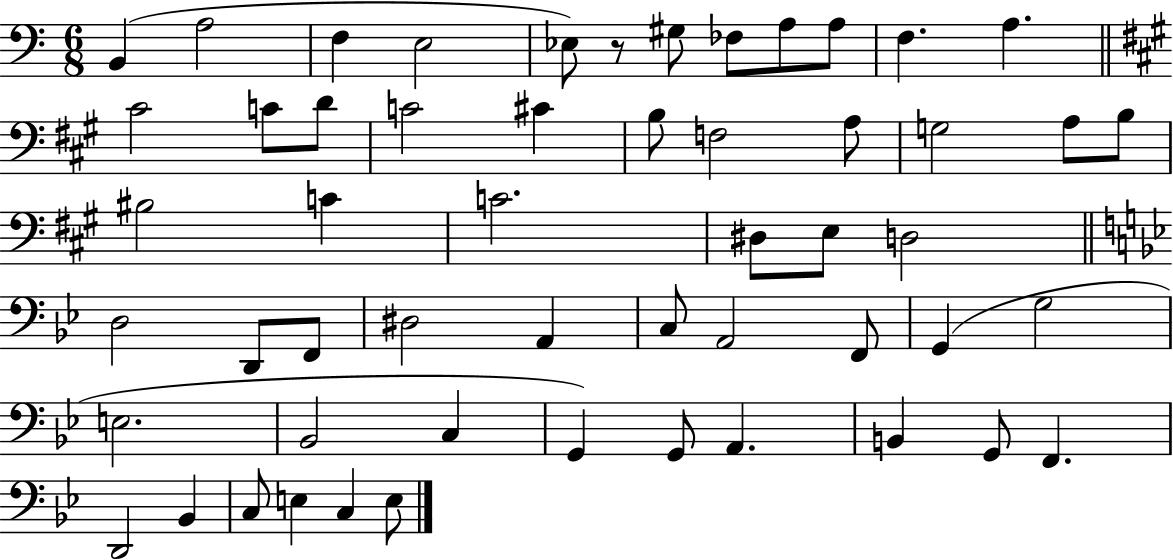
B2/q A3/h F3/q E3/h Eb3/e R/e G#3/e Fb3/e A3/e A3/e F3/q. A3/q. C#4/h C4/e D4/e C4/h C#4/q B3/e F3/h A3/e G3/h A3/e B3/e B#3/h C4/q C4/h. D#3/e E3/e D3/h D3/h D2/e F2/e D#3/h A2/q C3/e A2/h F2/e G2/q G3/h E3/h. Bb2/h C3/q G2/q G2/e A2/q. B2/q G2/e F2/q. D2/h Bb2/q C3/e E3/q C3/q E3/e